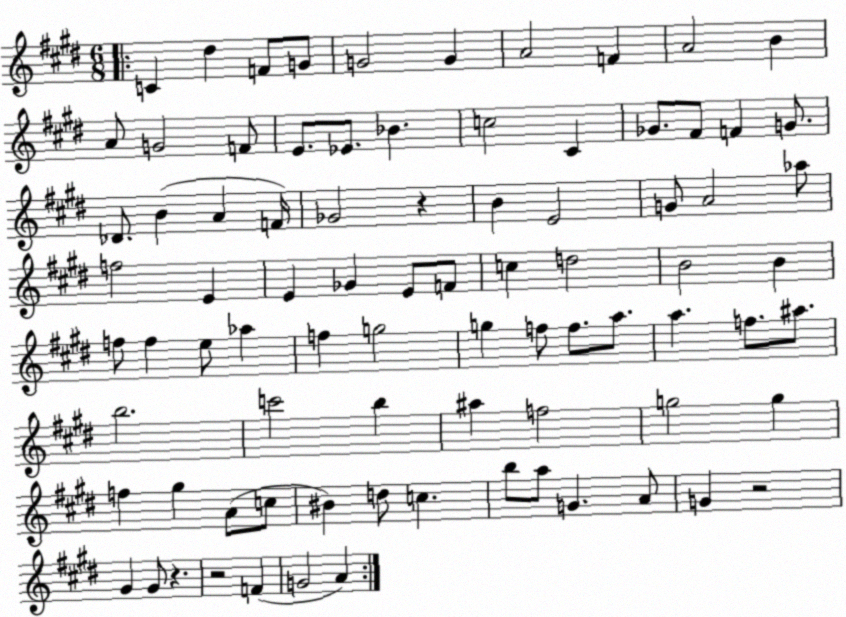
X:1
T:
M:6/8
L:1/8
K:E
|: =C2 d2 =F =G | =G4 =G2 | A4 =F2 | A4 B2 |
A =G4 =F | E3/2 _E3/2 _B3 | =c4 ^C2 | _G3/2 F =F2 =G3/2 |
_D3/2 (B2 A2 =F/2) | _G4 z2 | B2 E4 | =G A4 _a |
=f4 E2 | E2 _G2 E =F | =c2 =d4 | B4 B2 |
=f =f2 e _a2 | =f2 =g4 | =g2 =f =f3/2 a3/2 | a3 =f3/2 ^a3/2 |
b6 | =c'4 b2 | ^a2 =f4 | =g4 =g2 |
=f2 g2 (A =c | ^B2) =d =c3 | b a =G3 A | =G2 z4 |
G2 G z3 | z4 (=F2 | =G4 A2) :|